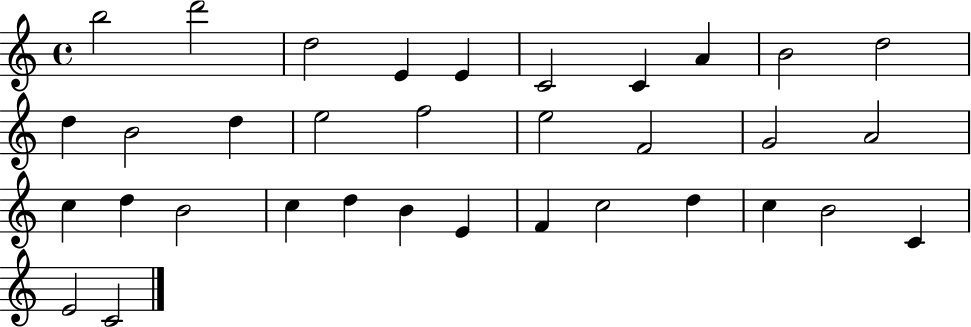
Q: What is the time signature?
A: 4/4